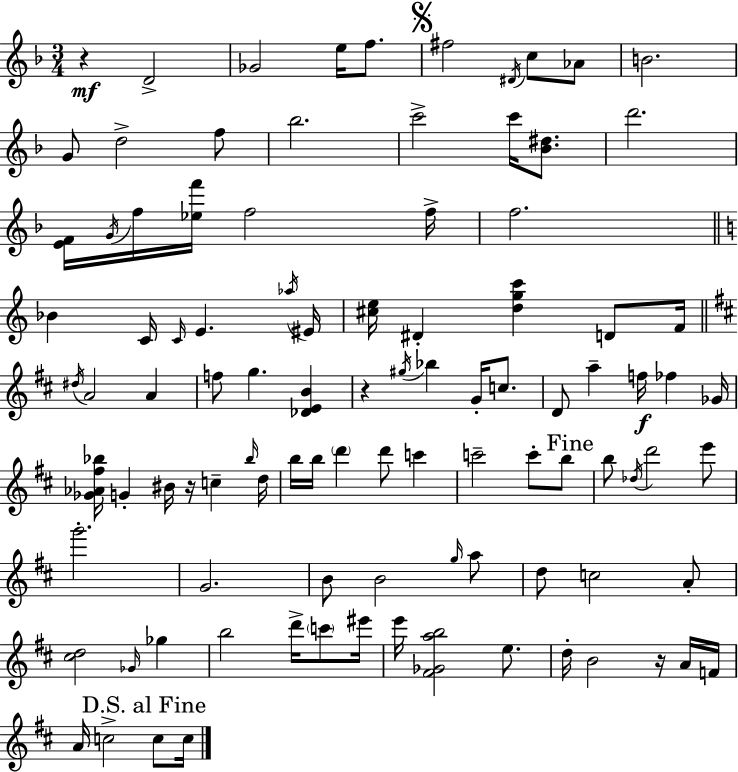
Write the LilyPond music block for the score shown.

{
  \clef treble
  \numericTimeSignature
  \time 3/4
  \key d \minor
  r4\mf d'2-> | ges'2 e''16 f''8. | \mark \markup { \musicglyph "scripts.segno" } fis''2 \acciaccatura { dis'16 } c''8 aes'8 | b'2. | \break g'8 d''2-> f''8 | bes''2. | c'''2-> c'''16 <bes' dis''>8. | d'''2. | \break <e' f'>16 \acciaccatura { g'16 } f''16 <ees'' f'''>16 f''2 f''16-> | f''2. | \bar "||" \break \key c \major bes'4 c'16 \grace { c'16 } e'4. \acciaccatura { aes''16 } eis'16 | <cis'' e''>16 dis'4-. <d'' g'' c'''>4 d'8 f'16 | \bar "||" \break \key d \major \acciaccatura { dis''16 } a'2 a'4 | f''8 g''4. <des' e' b'>4 | r4 \acciaccatura { gis''16 } bes''4 g'16-. c''8. | d'8 a''4-- f''16\f fes''4 ges'16 | \break <ges' aes' fis'' bes''>16 g'4-. bis'16 r16 c''4-- \grace { bes''16 } d''16 | b''16 b''16 \parenthesize d'''4 d'''8 c'''4 | c'''2-- c'''8-. b''8 | \once \override Score.RehearsalMark.break-visibility = #begin-of-line-invisible \once \override Score.RehearsalMark.self-alignment-X = #RIGHT \mark "Fine" b''8 \acciaccatura { des''16 } d'''2 e'''8 | \break g'''2.-. | g'2. | b'8 b'2 \grace { g''16 } a''8 | d''8 c''2 a'8-. | \break <cis'' d''>2 \grace { ges'16 } ges''4 | b''2 d'''16-> \parenthesize c'''8 eis'''16 | e'''16 <fis' ges' a'' b''>2 e''8. | d''16-. b'2 r16 a'16 f'16 | \break a'16 c''2-> c''8 c''16 | \once \override Score.RehearsalMark.break-visibility = #begin-of-line-invisible \once \override Score.RehearsalMark.self-alignment-X = #RIGHT \mark "D.S. al Fine" \bar "|."
}